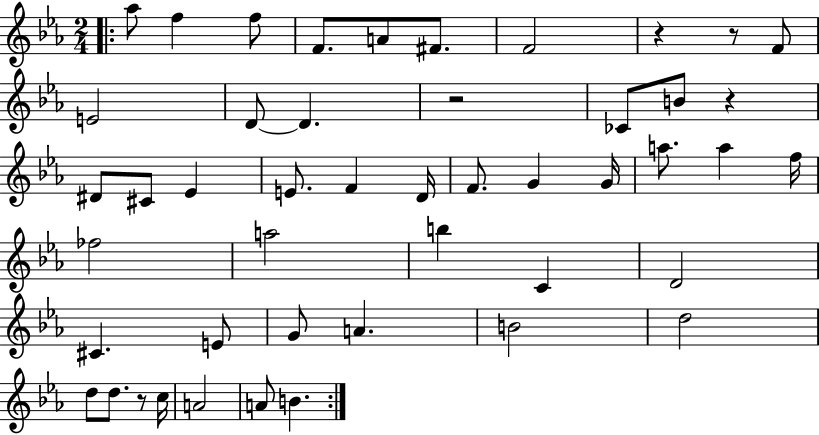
{
  \clef treble
  \numericTimeSignature
  \time 2/4
  \key ees \major
  \repeat volta 2 { \bar ".|:" aes''8 f''4 f''8 | f'8. a'8 fis'8. | f'2 | r4 r8 f'8 | \break e'2 | d'8~ d'4. | r2 | ces'8 b'8 r4 | \break dis'8 cis'8 ees'4 | e'8. f'4 d'16 | f'8. g'4 g'16 | a''8. a''4 f''16 | \break fes''2 | a''2 | b''4 c'4 | d'2 | \break cis'4. e'8 | g'8 a'4. | b'2 | d''2 | \break d''8 d''8. r8 c''16 | a'2 | a'8 b'4. | }
}